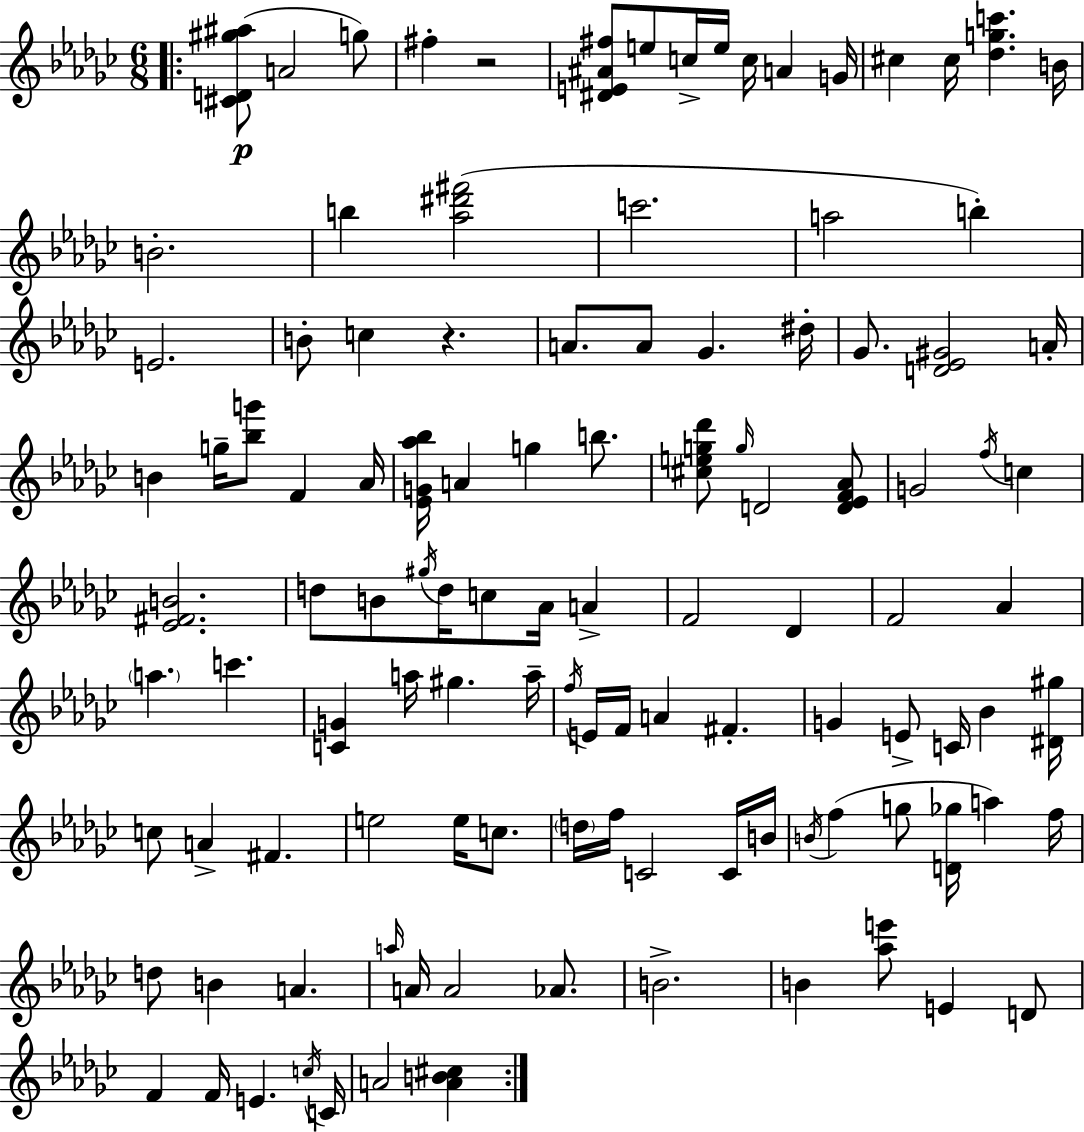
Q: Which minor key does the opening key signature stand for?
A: Eb minor